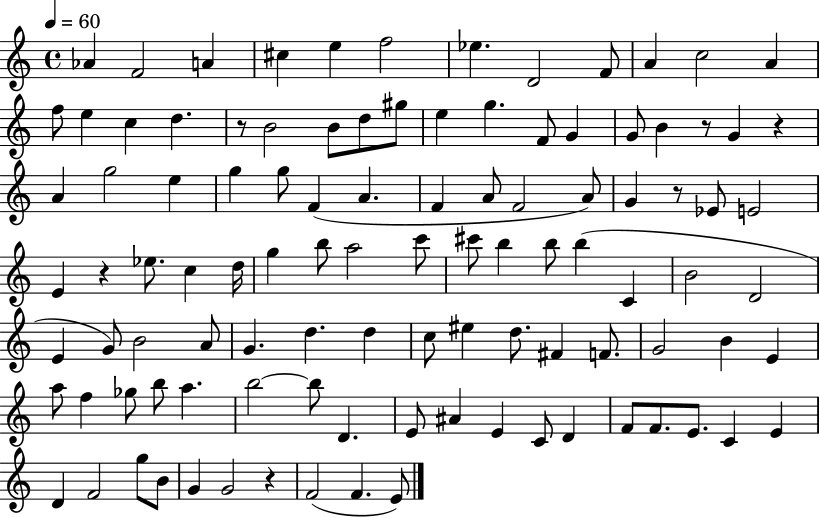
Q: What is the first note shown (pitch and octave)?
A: Ab4